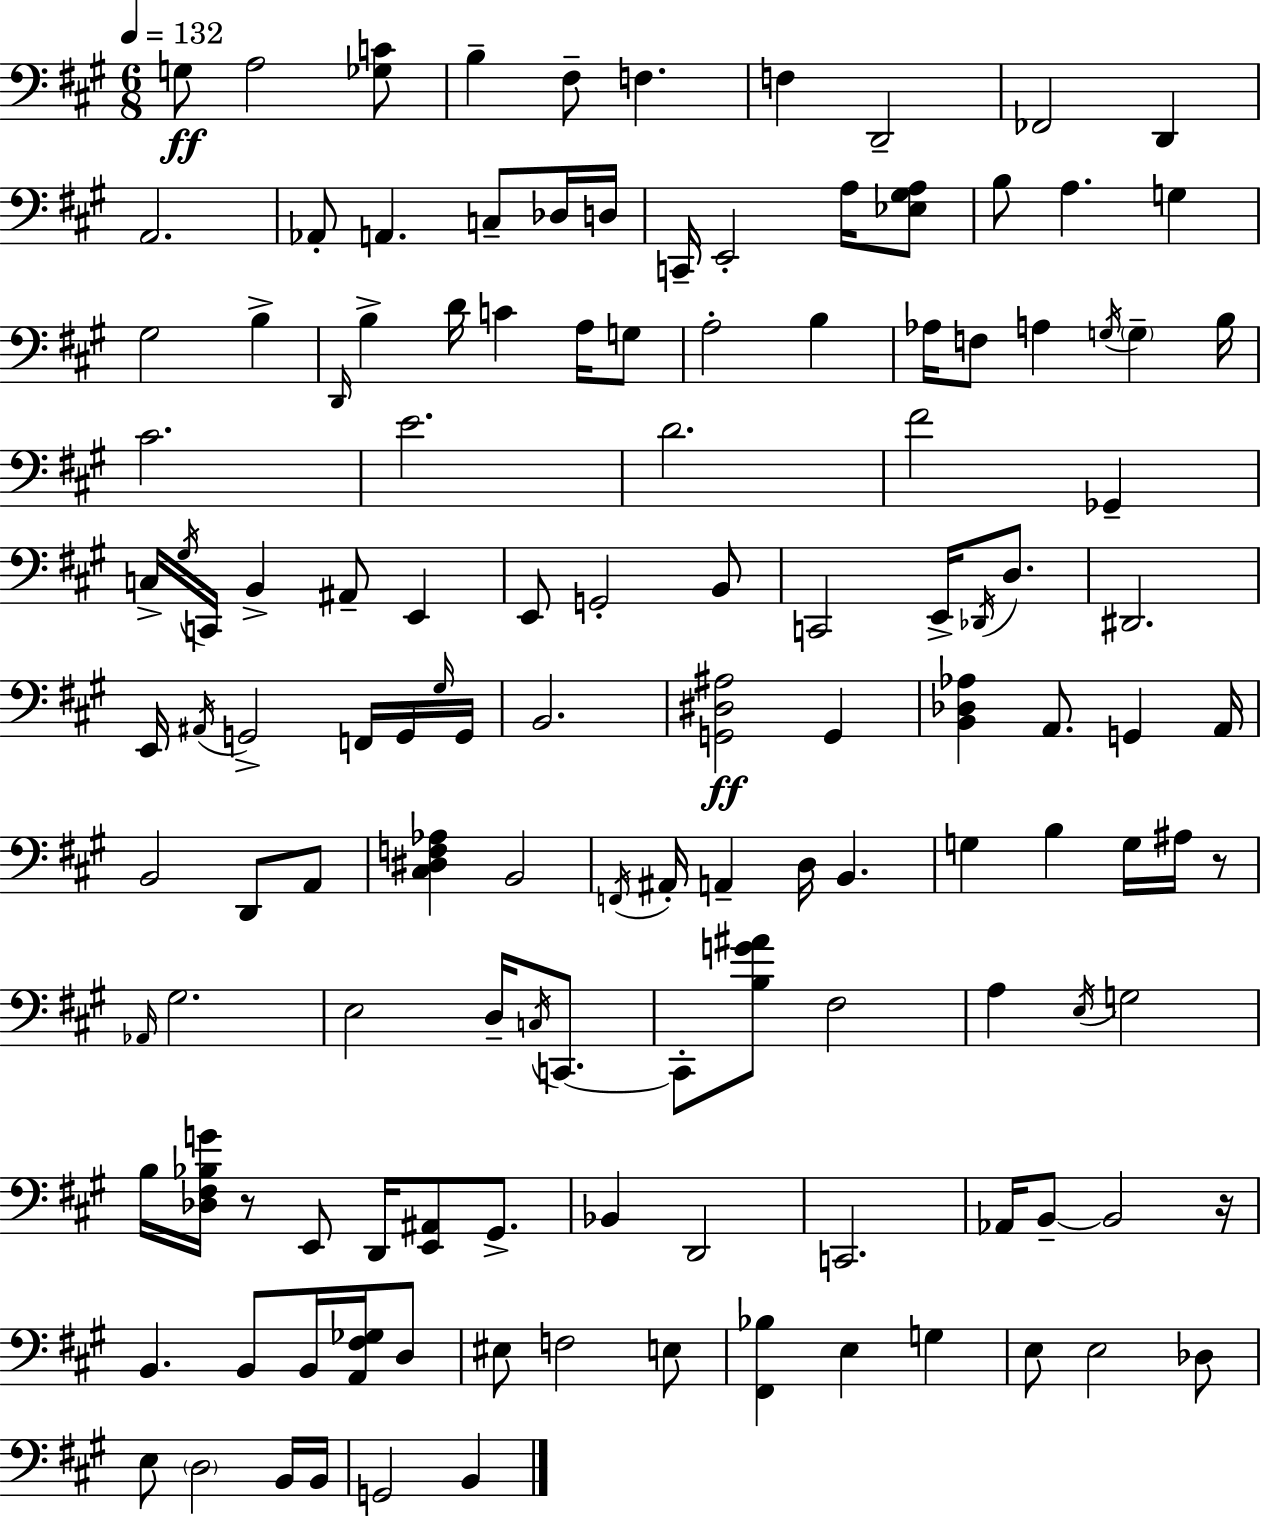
{
  \clef bass
  \numericTimeSignature
  \time 6/8
  \key a \major
  \tempo 4 = 132
  g8\ff a2 <ges c'>8 | b4-- fis8-- f4. | f4 d,2-- | fes,2 d,4 | \break a,2. | aes,8-. a,4. c8-- des16 d16 | c,16-- e,2-. a16 <ees gis a>8 | b8 a4. g4 | \break gis2 b4-> | \grace { d,16 } b4-> d'16 c'4 a16 g8 | a2-. b4 | aes16 f8 a4 \acciaccatura { g16 } \parenthesize g4-- b16 | \break cis'2. | e'2. | d'2. | fis'2 ges,4-- | \break c16-> \acciaccatura { gis16 } c,16 b,4-> ais,8-- e,4 | e,8 g,2-. b,8 | c,2 e,16-> \acciaccatura { des,16 } d8. | dis,2. | \break e,16 \acciaccatura { ais,16 } g,2-> f,16 g,16 \grace { gis16 } g,16 | b,2. | <g, dis ais>2\ff g,4 | <b, des aes>4 a,8. g,4 a,16 | \break b,2 d,8 a,8 | <cis dis f aes>4 b,2 | \acciaccatura { f,16 } ais,16-. a,4-- d16 b,4. | g4 b4 g16 ais16 r8 | \break \grace { aes,16 } gis2. | e2 d16-- \acciaccatura { c16 } c,8.~ | c,8-. <b g' ais'>8 fis2 | a4 \acciaccatura { e16 } g2 | \break b16 <des fis bes g'>16 r8 e,8 d,16 <e, ais,>8 gis,8.-> | bes,4 d,2 | c,2. | aes,16 b,8--~ b,2 r16 | \break b,4. b,8 b,16 <a, fis ges>16 d8 | eis8 f2 e8 | <fis, bes>4 e4 g4 | e8 e2 des8 | \break e8 \parenthesize d2 b,16 b,16 | g,2 b,4 | \bar "|."
}